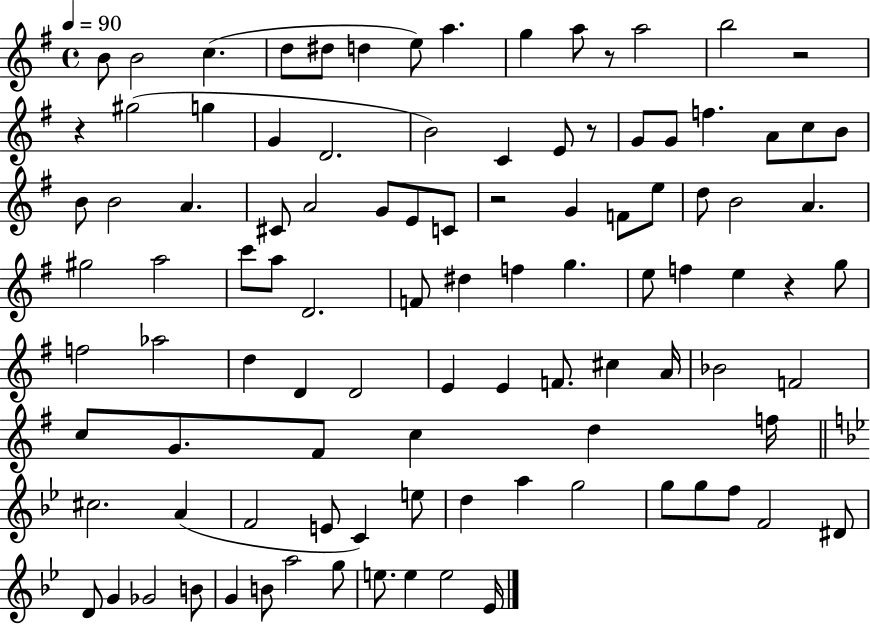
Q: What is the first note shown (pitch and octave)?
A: B4